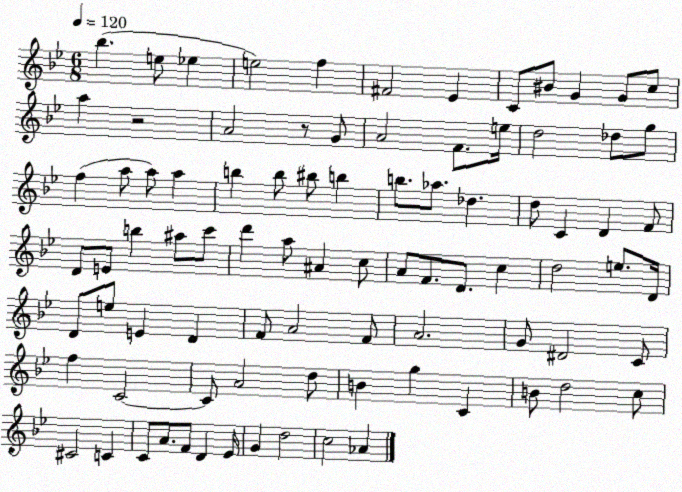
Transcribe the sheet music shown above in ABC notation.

X:1
T:
M:6/8
L:1/8
Q:1/4=120
K:Bb
(b3 =e _e2 | =e4) f2 | ^F4 E2 | C ^B G2 G c |
a2 z4 | A4 z G | A4 F3/2 =e/2 | d4 _d g |
(f2 a a) a2 | =b2 =b ^b =b2 | =b3/2 _a3/2 _d3 | d C2 D2 F |
D =E =b2 ^a c' | d'2 a ^A2 c | A F3/2 D3/2 c2 | d4 =e3/2 D/2 |
D =e =E2 D2 | F A4 F | A6 | G ^D4 C |
f2 C4- | C A4 d | =B2 g2 C2 | =B d4 c |
^C4 =C2 | C A3/2 F D2 E/2 | G2 d4 | c4 _A2 |]